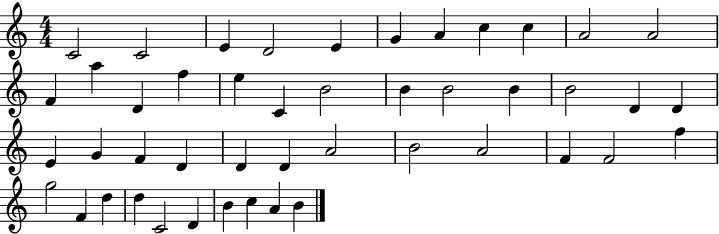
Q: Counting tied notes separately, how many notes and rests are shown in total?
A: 46